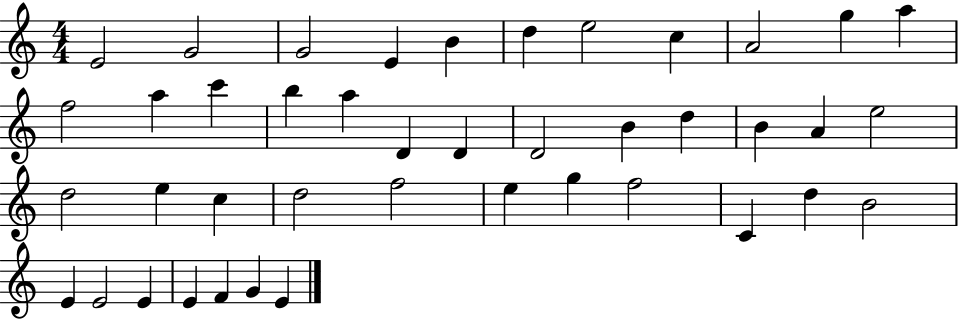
E4/h G4/h G4/h E4/q B4/q D5/q E5/h C5/q A4/h G5/q A5/q F5/h A5/q C6/q B5/q A5/q D4/q D4/q D4/h B4/q D5/q B4/q A4/q E5/h D5/h E5/q C5/q D5/h F5/h E5/q G5/q F5/h C4/q D5/q B4/h E4/q E4/h E4/q E4/q F4/q G4/q E4/q